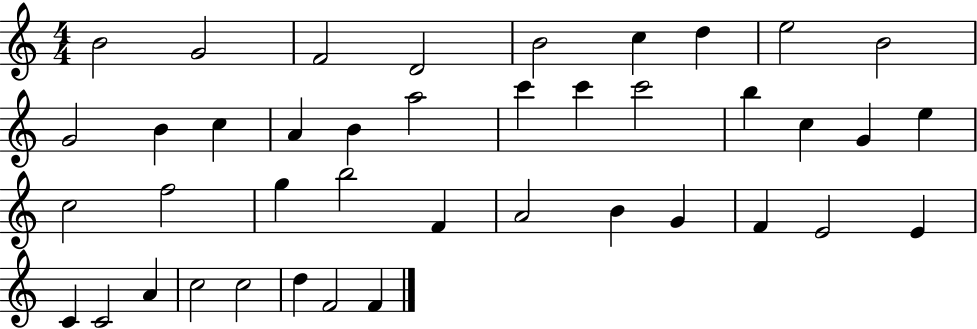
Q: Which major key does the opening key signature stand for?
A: C major